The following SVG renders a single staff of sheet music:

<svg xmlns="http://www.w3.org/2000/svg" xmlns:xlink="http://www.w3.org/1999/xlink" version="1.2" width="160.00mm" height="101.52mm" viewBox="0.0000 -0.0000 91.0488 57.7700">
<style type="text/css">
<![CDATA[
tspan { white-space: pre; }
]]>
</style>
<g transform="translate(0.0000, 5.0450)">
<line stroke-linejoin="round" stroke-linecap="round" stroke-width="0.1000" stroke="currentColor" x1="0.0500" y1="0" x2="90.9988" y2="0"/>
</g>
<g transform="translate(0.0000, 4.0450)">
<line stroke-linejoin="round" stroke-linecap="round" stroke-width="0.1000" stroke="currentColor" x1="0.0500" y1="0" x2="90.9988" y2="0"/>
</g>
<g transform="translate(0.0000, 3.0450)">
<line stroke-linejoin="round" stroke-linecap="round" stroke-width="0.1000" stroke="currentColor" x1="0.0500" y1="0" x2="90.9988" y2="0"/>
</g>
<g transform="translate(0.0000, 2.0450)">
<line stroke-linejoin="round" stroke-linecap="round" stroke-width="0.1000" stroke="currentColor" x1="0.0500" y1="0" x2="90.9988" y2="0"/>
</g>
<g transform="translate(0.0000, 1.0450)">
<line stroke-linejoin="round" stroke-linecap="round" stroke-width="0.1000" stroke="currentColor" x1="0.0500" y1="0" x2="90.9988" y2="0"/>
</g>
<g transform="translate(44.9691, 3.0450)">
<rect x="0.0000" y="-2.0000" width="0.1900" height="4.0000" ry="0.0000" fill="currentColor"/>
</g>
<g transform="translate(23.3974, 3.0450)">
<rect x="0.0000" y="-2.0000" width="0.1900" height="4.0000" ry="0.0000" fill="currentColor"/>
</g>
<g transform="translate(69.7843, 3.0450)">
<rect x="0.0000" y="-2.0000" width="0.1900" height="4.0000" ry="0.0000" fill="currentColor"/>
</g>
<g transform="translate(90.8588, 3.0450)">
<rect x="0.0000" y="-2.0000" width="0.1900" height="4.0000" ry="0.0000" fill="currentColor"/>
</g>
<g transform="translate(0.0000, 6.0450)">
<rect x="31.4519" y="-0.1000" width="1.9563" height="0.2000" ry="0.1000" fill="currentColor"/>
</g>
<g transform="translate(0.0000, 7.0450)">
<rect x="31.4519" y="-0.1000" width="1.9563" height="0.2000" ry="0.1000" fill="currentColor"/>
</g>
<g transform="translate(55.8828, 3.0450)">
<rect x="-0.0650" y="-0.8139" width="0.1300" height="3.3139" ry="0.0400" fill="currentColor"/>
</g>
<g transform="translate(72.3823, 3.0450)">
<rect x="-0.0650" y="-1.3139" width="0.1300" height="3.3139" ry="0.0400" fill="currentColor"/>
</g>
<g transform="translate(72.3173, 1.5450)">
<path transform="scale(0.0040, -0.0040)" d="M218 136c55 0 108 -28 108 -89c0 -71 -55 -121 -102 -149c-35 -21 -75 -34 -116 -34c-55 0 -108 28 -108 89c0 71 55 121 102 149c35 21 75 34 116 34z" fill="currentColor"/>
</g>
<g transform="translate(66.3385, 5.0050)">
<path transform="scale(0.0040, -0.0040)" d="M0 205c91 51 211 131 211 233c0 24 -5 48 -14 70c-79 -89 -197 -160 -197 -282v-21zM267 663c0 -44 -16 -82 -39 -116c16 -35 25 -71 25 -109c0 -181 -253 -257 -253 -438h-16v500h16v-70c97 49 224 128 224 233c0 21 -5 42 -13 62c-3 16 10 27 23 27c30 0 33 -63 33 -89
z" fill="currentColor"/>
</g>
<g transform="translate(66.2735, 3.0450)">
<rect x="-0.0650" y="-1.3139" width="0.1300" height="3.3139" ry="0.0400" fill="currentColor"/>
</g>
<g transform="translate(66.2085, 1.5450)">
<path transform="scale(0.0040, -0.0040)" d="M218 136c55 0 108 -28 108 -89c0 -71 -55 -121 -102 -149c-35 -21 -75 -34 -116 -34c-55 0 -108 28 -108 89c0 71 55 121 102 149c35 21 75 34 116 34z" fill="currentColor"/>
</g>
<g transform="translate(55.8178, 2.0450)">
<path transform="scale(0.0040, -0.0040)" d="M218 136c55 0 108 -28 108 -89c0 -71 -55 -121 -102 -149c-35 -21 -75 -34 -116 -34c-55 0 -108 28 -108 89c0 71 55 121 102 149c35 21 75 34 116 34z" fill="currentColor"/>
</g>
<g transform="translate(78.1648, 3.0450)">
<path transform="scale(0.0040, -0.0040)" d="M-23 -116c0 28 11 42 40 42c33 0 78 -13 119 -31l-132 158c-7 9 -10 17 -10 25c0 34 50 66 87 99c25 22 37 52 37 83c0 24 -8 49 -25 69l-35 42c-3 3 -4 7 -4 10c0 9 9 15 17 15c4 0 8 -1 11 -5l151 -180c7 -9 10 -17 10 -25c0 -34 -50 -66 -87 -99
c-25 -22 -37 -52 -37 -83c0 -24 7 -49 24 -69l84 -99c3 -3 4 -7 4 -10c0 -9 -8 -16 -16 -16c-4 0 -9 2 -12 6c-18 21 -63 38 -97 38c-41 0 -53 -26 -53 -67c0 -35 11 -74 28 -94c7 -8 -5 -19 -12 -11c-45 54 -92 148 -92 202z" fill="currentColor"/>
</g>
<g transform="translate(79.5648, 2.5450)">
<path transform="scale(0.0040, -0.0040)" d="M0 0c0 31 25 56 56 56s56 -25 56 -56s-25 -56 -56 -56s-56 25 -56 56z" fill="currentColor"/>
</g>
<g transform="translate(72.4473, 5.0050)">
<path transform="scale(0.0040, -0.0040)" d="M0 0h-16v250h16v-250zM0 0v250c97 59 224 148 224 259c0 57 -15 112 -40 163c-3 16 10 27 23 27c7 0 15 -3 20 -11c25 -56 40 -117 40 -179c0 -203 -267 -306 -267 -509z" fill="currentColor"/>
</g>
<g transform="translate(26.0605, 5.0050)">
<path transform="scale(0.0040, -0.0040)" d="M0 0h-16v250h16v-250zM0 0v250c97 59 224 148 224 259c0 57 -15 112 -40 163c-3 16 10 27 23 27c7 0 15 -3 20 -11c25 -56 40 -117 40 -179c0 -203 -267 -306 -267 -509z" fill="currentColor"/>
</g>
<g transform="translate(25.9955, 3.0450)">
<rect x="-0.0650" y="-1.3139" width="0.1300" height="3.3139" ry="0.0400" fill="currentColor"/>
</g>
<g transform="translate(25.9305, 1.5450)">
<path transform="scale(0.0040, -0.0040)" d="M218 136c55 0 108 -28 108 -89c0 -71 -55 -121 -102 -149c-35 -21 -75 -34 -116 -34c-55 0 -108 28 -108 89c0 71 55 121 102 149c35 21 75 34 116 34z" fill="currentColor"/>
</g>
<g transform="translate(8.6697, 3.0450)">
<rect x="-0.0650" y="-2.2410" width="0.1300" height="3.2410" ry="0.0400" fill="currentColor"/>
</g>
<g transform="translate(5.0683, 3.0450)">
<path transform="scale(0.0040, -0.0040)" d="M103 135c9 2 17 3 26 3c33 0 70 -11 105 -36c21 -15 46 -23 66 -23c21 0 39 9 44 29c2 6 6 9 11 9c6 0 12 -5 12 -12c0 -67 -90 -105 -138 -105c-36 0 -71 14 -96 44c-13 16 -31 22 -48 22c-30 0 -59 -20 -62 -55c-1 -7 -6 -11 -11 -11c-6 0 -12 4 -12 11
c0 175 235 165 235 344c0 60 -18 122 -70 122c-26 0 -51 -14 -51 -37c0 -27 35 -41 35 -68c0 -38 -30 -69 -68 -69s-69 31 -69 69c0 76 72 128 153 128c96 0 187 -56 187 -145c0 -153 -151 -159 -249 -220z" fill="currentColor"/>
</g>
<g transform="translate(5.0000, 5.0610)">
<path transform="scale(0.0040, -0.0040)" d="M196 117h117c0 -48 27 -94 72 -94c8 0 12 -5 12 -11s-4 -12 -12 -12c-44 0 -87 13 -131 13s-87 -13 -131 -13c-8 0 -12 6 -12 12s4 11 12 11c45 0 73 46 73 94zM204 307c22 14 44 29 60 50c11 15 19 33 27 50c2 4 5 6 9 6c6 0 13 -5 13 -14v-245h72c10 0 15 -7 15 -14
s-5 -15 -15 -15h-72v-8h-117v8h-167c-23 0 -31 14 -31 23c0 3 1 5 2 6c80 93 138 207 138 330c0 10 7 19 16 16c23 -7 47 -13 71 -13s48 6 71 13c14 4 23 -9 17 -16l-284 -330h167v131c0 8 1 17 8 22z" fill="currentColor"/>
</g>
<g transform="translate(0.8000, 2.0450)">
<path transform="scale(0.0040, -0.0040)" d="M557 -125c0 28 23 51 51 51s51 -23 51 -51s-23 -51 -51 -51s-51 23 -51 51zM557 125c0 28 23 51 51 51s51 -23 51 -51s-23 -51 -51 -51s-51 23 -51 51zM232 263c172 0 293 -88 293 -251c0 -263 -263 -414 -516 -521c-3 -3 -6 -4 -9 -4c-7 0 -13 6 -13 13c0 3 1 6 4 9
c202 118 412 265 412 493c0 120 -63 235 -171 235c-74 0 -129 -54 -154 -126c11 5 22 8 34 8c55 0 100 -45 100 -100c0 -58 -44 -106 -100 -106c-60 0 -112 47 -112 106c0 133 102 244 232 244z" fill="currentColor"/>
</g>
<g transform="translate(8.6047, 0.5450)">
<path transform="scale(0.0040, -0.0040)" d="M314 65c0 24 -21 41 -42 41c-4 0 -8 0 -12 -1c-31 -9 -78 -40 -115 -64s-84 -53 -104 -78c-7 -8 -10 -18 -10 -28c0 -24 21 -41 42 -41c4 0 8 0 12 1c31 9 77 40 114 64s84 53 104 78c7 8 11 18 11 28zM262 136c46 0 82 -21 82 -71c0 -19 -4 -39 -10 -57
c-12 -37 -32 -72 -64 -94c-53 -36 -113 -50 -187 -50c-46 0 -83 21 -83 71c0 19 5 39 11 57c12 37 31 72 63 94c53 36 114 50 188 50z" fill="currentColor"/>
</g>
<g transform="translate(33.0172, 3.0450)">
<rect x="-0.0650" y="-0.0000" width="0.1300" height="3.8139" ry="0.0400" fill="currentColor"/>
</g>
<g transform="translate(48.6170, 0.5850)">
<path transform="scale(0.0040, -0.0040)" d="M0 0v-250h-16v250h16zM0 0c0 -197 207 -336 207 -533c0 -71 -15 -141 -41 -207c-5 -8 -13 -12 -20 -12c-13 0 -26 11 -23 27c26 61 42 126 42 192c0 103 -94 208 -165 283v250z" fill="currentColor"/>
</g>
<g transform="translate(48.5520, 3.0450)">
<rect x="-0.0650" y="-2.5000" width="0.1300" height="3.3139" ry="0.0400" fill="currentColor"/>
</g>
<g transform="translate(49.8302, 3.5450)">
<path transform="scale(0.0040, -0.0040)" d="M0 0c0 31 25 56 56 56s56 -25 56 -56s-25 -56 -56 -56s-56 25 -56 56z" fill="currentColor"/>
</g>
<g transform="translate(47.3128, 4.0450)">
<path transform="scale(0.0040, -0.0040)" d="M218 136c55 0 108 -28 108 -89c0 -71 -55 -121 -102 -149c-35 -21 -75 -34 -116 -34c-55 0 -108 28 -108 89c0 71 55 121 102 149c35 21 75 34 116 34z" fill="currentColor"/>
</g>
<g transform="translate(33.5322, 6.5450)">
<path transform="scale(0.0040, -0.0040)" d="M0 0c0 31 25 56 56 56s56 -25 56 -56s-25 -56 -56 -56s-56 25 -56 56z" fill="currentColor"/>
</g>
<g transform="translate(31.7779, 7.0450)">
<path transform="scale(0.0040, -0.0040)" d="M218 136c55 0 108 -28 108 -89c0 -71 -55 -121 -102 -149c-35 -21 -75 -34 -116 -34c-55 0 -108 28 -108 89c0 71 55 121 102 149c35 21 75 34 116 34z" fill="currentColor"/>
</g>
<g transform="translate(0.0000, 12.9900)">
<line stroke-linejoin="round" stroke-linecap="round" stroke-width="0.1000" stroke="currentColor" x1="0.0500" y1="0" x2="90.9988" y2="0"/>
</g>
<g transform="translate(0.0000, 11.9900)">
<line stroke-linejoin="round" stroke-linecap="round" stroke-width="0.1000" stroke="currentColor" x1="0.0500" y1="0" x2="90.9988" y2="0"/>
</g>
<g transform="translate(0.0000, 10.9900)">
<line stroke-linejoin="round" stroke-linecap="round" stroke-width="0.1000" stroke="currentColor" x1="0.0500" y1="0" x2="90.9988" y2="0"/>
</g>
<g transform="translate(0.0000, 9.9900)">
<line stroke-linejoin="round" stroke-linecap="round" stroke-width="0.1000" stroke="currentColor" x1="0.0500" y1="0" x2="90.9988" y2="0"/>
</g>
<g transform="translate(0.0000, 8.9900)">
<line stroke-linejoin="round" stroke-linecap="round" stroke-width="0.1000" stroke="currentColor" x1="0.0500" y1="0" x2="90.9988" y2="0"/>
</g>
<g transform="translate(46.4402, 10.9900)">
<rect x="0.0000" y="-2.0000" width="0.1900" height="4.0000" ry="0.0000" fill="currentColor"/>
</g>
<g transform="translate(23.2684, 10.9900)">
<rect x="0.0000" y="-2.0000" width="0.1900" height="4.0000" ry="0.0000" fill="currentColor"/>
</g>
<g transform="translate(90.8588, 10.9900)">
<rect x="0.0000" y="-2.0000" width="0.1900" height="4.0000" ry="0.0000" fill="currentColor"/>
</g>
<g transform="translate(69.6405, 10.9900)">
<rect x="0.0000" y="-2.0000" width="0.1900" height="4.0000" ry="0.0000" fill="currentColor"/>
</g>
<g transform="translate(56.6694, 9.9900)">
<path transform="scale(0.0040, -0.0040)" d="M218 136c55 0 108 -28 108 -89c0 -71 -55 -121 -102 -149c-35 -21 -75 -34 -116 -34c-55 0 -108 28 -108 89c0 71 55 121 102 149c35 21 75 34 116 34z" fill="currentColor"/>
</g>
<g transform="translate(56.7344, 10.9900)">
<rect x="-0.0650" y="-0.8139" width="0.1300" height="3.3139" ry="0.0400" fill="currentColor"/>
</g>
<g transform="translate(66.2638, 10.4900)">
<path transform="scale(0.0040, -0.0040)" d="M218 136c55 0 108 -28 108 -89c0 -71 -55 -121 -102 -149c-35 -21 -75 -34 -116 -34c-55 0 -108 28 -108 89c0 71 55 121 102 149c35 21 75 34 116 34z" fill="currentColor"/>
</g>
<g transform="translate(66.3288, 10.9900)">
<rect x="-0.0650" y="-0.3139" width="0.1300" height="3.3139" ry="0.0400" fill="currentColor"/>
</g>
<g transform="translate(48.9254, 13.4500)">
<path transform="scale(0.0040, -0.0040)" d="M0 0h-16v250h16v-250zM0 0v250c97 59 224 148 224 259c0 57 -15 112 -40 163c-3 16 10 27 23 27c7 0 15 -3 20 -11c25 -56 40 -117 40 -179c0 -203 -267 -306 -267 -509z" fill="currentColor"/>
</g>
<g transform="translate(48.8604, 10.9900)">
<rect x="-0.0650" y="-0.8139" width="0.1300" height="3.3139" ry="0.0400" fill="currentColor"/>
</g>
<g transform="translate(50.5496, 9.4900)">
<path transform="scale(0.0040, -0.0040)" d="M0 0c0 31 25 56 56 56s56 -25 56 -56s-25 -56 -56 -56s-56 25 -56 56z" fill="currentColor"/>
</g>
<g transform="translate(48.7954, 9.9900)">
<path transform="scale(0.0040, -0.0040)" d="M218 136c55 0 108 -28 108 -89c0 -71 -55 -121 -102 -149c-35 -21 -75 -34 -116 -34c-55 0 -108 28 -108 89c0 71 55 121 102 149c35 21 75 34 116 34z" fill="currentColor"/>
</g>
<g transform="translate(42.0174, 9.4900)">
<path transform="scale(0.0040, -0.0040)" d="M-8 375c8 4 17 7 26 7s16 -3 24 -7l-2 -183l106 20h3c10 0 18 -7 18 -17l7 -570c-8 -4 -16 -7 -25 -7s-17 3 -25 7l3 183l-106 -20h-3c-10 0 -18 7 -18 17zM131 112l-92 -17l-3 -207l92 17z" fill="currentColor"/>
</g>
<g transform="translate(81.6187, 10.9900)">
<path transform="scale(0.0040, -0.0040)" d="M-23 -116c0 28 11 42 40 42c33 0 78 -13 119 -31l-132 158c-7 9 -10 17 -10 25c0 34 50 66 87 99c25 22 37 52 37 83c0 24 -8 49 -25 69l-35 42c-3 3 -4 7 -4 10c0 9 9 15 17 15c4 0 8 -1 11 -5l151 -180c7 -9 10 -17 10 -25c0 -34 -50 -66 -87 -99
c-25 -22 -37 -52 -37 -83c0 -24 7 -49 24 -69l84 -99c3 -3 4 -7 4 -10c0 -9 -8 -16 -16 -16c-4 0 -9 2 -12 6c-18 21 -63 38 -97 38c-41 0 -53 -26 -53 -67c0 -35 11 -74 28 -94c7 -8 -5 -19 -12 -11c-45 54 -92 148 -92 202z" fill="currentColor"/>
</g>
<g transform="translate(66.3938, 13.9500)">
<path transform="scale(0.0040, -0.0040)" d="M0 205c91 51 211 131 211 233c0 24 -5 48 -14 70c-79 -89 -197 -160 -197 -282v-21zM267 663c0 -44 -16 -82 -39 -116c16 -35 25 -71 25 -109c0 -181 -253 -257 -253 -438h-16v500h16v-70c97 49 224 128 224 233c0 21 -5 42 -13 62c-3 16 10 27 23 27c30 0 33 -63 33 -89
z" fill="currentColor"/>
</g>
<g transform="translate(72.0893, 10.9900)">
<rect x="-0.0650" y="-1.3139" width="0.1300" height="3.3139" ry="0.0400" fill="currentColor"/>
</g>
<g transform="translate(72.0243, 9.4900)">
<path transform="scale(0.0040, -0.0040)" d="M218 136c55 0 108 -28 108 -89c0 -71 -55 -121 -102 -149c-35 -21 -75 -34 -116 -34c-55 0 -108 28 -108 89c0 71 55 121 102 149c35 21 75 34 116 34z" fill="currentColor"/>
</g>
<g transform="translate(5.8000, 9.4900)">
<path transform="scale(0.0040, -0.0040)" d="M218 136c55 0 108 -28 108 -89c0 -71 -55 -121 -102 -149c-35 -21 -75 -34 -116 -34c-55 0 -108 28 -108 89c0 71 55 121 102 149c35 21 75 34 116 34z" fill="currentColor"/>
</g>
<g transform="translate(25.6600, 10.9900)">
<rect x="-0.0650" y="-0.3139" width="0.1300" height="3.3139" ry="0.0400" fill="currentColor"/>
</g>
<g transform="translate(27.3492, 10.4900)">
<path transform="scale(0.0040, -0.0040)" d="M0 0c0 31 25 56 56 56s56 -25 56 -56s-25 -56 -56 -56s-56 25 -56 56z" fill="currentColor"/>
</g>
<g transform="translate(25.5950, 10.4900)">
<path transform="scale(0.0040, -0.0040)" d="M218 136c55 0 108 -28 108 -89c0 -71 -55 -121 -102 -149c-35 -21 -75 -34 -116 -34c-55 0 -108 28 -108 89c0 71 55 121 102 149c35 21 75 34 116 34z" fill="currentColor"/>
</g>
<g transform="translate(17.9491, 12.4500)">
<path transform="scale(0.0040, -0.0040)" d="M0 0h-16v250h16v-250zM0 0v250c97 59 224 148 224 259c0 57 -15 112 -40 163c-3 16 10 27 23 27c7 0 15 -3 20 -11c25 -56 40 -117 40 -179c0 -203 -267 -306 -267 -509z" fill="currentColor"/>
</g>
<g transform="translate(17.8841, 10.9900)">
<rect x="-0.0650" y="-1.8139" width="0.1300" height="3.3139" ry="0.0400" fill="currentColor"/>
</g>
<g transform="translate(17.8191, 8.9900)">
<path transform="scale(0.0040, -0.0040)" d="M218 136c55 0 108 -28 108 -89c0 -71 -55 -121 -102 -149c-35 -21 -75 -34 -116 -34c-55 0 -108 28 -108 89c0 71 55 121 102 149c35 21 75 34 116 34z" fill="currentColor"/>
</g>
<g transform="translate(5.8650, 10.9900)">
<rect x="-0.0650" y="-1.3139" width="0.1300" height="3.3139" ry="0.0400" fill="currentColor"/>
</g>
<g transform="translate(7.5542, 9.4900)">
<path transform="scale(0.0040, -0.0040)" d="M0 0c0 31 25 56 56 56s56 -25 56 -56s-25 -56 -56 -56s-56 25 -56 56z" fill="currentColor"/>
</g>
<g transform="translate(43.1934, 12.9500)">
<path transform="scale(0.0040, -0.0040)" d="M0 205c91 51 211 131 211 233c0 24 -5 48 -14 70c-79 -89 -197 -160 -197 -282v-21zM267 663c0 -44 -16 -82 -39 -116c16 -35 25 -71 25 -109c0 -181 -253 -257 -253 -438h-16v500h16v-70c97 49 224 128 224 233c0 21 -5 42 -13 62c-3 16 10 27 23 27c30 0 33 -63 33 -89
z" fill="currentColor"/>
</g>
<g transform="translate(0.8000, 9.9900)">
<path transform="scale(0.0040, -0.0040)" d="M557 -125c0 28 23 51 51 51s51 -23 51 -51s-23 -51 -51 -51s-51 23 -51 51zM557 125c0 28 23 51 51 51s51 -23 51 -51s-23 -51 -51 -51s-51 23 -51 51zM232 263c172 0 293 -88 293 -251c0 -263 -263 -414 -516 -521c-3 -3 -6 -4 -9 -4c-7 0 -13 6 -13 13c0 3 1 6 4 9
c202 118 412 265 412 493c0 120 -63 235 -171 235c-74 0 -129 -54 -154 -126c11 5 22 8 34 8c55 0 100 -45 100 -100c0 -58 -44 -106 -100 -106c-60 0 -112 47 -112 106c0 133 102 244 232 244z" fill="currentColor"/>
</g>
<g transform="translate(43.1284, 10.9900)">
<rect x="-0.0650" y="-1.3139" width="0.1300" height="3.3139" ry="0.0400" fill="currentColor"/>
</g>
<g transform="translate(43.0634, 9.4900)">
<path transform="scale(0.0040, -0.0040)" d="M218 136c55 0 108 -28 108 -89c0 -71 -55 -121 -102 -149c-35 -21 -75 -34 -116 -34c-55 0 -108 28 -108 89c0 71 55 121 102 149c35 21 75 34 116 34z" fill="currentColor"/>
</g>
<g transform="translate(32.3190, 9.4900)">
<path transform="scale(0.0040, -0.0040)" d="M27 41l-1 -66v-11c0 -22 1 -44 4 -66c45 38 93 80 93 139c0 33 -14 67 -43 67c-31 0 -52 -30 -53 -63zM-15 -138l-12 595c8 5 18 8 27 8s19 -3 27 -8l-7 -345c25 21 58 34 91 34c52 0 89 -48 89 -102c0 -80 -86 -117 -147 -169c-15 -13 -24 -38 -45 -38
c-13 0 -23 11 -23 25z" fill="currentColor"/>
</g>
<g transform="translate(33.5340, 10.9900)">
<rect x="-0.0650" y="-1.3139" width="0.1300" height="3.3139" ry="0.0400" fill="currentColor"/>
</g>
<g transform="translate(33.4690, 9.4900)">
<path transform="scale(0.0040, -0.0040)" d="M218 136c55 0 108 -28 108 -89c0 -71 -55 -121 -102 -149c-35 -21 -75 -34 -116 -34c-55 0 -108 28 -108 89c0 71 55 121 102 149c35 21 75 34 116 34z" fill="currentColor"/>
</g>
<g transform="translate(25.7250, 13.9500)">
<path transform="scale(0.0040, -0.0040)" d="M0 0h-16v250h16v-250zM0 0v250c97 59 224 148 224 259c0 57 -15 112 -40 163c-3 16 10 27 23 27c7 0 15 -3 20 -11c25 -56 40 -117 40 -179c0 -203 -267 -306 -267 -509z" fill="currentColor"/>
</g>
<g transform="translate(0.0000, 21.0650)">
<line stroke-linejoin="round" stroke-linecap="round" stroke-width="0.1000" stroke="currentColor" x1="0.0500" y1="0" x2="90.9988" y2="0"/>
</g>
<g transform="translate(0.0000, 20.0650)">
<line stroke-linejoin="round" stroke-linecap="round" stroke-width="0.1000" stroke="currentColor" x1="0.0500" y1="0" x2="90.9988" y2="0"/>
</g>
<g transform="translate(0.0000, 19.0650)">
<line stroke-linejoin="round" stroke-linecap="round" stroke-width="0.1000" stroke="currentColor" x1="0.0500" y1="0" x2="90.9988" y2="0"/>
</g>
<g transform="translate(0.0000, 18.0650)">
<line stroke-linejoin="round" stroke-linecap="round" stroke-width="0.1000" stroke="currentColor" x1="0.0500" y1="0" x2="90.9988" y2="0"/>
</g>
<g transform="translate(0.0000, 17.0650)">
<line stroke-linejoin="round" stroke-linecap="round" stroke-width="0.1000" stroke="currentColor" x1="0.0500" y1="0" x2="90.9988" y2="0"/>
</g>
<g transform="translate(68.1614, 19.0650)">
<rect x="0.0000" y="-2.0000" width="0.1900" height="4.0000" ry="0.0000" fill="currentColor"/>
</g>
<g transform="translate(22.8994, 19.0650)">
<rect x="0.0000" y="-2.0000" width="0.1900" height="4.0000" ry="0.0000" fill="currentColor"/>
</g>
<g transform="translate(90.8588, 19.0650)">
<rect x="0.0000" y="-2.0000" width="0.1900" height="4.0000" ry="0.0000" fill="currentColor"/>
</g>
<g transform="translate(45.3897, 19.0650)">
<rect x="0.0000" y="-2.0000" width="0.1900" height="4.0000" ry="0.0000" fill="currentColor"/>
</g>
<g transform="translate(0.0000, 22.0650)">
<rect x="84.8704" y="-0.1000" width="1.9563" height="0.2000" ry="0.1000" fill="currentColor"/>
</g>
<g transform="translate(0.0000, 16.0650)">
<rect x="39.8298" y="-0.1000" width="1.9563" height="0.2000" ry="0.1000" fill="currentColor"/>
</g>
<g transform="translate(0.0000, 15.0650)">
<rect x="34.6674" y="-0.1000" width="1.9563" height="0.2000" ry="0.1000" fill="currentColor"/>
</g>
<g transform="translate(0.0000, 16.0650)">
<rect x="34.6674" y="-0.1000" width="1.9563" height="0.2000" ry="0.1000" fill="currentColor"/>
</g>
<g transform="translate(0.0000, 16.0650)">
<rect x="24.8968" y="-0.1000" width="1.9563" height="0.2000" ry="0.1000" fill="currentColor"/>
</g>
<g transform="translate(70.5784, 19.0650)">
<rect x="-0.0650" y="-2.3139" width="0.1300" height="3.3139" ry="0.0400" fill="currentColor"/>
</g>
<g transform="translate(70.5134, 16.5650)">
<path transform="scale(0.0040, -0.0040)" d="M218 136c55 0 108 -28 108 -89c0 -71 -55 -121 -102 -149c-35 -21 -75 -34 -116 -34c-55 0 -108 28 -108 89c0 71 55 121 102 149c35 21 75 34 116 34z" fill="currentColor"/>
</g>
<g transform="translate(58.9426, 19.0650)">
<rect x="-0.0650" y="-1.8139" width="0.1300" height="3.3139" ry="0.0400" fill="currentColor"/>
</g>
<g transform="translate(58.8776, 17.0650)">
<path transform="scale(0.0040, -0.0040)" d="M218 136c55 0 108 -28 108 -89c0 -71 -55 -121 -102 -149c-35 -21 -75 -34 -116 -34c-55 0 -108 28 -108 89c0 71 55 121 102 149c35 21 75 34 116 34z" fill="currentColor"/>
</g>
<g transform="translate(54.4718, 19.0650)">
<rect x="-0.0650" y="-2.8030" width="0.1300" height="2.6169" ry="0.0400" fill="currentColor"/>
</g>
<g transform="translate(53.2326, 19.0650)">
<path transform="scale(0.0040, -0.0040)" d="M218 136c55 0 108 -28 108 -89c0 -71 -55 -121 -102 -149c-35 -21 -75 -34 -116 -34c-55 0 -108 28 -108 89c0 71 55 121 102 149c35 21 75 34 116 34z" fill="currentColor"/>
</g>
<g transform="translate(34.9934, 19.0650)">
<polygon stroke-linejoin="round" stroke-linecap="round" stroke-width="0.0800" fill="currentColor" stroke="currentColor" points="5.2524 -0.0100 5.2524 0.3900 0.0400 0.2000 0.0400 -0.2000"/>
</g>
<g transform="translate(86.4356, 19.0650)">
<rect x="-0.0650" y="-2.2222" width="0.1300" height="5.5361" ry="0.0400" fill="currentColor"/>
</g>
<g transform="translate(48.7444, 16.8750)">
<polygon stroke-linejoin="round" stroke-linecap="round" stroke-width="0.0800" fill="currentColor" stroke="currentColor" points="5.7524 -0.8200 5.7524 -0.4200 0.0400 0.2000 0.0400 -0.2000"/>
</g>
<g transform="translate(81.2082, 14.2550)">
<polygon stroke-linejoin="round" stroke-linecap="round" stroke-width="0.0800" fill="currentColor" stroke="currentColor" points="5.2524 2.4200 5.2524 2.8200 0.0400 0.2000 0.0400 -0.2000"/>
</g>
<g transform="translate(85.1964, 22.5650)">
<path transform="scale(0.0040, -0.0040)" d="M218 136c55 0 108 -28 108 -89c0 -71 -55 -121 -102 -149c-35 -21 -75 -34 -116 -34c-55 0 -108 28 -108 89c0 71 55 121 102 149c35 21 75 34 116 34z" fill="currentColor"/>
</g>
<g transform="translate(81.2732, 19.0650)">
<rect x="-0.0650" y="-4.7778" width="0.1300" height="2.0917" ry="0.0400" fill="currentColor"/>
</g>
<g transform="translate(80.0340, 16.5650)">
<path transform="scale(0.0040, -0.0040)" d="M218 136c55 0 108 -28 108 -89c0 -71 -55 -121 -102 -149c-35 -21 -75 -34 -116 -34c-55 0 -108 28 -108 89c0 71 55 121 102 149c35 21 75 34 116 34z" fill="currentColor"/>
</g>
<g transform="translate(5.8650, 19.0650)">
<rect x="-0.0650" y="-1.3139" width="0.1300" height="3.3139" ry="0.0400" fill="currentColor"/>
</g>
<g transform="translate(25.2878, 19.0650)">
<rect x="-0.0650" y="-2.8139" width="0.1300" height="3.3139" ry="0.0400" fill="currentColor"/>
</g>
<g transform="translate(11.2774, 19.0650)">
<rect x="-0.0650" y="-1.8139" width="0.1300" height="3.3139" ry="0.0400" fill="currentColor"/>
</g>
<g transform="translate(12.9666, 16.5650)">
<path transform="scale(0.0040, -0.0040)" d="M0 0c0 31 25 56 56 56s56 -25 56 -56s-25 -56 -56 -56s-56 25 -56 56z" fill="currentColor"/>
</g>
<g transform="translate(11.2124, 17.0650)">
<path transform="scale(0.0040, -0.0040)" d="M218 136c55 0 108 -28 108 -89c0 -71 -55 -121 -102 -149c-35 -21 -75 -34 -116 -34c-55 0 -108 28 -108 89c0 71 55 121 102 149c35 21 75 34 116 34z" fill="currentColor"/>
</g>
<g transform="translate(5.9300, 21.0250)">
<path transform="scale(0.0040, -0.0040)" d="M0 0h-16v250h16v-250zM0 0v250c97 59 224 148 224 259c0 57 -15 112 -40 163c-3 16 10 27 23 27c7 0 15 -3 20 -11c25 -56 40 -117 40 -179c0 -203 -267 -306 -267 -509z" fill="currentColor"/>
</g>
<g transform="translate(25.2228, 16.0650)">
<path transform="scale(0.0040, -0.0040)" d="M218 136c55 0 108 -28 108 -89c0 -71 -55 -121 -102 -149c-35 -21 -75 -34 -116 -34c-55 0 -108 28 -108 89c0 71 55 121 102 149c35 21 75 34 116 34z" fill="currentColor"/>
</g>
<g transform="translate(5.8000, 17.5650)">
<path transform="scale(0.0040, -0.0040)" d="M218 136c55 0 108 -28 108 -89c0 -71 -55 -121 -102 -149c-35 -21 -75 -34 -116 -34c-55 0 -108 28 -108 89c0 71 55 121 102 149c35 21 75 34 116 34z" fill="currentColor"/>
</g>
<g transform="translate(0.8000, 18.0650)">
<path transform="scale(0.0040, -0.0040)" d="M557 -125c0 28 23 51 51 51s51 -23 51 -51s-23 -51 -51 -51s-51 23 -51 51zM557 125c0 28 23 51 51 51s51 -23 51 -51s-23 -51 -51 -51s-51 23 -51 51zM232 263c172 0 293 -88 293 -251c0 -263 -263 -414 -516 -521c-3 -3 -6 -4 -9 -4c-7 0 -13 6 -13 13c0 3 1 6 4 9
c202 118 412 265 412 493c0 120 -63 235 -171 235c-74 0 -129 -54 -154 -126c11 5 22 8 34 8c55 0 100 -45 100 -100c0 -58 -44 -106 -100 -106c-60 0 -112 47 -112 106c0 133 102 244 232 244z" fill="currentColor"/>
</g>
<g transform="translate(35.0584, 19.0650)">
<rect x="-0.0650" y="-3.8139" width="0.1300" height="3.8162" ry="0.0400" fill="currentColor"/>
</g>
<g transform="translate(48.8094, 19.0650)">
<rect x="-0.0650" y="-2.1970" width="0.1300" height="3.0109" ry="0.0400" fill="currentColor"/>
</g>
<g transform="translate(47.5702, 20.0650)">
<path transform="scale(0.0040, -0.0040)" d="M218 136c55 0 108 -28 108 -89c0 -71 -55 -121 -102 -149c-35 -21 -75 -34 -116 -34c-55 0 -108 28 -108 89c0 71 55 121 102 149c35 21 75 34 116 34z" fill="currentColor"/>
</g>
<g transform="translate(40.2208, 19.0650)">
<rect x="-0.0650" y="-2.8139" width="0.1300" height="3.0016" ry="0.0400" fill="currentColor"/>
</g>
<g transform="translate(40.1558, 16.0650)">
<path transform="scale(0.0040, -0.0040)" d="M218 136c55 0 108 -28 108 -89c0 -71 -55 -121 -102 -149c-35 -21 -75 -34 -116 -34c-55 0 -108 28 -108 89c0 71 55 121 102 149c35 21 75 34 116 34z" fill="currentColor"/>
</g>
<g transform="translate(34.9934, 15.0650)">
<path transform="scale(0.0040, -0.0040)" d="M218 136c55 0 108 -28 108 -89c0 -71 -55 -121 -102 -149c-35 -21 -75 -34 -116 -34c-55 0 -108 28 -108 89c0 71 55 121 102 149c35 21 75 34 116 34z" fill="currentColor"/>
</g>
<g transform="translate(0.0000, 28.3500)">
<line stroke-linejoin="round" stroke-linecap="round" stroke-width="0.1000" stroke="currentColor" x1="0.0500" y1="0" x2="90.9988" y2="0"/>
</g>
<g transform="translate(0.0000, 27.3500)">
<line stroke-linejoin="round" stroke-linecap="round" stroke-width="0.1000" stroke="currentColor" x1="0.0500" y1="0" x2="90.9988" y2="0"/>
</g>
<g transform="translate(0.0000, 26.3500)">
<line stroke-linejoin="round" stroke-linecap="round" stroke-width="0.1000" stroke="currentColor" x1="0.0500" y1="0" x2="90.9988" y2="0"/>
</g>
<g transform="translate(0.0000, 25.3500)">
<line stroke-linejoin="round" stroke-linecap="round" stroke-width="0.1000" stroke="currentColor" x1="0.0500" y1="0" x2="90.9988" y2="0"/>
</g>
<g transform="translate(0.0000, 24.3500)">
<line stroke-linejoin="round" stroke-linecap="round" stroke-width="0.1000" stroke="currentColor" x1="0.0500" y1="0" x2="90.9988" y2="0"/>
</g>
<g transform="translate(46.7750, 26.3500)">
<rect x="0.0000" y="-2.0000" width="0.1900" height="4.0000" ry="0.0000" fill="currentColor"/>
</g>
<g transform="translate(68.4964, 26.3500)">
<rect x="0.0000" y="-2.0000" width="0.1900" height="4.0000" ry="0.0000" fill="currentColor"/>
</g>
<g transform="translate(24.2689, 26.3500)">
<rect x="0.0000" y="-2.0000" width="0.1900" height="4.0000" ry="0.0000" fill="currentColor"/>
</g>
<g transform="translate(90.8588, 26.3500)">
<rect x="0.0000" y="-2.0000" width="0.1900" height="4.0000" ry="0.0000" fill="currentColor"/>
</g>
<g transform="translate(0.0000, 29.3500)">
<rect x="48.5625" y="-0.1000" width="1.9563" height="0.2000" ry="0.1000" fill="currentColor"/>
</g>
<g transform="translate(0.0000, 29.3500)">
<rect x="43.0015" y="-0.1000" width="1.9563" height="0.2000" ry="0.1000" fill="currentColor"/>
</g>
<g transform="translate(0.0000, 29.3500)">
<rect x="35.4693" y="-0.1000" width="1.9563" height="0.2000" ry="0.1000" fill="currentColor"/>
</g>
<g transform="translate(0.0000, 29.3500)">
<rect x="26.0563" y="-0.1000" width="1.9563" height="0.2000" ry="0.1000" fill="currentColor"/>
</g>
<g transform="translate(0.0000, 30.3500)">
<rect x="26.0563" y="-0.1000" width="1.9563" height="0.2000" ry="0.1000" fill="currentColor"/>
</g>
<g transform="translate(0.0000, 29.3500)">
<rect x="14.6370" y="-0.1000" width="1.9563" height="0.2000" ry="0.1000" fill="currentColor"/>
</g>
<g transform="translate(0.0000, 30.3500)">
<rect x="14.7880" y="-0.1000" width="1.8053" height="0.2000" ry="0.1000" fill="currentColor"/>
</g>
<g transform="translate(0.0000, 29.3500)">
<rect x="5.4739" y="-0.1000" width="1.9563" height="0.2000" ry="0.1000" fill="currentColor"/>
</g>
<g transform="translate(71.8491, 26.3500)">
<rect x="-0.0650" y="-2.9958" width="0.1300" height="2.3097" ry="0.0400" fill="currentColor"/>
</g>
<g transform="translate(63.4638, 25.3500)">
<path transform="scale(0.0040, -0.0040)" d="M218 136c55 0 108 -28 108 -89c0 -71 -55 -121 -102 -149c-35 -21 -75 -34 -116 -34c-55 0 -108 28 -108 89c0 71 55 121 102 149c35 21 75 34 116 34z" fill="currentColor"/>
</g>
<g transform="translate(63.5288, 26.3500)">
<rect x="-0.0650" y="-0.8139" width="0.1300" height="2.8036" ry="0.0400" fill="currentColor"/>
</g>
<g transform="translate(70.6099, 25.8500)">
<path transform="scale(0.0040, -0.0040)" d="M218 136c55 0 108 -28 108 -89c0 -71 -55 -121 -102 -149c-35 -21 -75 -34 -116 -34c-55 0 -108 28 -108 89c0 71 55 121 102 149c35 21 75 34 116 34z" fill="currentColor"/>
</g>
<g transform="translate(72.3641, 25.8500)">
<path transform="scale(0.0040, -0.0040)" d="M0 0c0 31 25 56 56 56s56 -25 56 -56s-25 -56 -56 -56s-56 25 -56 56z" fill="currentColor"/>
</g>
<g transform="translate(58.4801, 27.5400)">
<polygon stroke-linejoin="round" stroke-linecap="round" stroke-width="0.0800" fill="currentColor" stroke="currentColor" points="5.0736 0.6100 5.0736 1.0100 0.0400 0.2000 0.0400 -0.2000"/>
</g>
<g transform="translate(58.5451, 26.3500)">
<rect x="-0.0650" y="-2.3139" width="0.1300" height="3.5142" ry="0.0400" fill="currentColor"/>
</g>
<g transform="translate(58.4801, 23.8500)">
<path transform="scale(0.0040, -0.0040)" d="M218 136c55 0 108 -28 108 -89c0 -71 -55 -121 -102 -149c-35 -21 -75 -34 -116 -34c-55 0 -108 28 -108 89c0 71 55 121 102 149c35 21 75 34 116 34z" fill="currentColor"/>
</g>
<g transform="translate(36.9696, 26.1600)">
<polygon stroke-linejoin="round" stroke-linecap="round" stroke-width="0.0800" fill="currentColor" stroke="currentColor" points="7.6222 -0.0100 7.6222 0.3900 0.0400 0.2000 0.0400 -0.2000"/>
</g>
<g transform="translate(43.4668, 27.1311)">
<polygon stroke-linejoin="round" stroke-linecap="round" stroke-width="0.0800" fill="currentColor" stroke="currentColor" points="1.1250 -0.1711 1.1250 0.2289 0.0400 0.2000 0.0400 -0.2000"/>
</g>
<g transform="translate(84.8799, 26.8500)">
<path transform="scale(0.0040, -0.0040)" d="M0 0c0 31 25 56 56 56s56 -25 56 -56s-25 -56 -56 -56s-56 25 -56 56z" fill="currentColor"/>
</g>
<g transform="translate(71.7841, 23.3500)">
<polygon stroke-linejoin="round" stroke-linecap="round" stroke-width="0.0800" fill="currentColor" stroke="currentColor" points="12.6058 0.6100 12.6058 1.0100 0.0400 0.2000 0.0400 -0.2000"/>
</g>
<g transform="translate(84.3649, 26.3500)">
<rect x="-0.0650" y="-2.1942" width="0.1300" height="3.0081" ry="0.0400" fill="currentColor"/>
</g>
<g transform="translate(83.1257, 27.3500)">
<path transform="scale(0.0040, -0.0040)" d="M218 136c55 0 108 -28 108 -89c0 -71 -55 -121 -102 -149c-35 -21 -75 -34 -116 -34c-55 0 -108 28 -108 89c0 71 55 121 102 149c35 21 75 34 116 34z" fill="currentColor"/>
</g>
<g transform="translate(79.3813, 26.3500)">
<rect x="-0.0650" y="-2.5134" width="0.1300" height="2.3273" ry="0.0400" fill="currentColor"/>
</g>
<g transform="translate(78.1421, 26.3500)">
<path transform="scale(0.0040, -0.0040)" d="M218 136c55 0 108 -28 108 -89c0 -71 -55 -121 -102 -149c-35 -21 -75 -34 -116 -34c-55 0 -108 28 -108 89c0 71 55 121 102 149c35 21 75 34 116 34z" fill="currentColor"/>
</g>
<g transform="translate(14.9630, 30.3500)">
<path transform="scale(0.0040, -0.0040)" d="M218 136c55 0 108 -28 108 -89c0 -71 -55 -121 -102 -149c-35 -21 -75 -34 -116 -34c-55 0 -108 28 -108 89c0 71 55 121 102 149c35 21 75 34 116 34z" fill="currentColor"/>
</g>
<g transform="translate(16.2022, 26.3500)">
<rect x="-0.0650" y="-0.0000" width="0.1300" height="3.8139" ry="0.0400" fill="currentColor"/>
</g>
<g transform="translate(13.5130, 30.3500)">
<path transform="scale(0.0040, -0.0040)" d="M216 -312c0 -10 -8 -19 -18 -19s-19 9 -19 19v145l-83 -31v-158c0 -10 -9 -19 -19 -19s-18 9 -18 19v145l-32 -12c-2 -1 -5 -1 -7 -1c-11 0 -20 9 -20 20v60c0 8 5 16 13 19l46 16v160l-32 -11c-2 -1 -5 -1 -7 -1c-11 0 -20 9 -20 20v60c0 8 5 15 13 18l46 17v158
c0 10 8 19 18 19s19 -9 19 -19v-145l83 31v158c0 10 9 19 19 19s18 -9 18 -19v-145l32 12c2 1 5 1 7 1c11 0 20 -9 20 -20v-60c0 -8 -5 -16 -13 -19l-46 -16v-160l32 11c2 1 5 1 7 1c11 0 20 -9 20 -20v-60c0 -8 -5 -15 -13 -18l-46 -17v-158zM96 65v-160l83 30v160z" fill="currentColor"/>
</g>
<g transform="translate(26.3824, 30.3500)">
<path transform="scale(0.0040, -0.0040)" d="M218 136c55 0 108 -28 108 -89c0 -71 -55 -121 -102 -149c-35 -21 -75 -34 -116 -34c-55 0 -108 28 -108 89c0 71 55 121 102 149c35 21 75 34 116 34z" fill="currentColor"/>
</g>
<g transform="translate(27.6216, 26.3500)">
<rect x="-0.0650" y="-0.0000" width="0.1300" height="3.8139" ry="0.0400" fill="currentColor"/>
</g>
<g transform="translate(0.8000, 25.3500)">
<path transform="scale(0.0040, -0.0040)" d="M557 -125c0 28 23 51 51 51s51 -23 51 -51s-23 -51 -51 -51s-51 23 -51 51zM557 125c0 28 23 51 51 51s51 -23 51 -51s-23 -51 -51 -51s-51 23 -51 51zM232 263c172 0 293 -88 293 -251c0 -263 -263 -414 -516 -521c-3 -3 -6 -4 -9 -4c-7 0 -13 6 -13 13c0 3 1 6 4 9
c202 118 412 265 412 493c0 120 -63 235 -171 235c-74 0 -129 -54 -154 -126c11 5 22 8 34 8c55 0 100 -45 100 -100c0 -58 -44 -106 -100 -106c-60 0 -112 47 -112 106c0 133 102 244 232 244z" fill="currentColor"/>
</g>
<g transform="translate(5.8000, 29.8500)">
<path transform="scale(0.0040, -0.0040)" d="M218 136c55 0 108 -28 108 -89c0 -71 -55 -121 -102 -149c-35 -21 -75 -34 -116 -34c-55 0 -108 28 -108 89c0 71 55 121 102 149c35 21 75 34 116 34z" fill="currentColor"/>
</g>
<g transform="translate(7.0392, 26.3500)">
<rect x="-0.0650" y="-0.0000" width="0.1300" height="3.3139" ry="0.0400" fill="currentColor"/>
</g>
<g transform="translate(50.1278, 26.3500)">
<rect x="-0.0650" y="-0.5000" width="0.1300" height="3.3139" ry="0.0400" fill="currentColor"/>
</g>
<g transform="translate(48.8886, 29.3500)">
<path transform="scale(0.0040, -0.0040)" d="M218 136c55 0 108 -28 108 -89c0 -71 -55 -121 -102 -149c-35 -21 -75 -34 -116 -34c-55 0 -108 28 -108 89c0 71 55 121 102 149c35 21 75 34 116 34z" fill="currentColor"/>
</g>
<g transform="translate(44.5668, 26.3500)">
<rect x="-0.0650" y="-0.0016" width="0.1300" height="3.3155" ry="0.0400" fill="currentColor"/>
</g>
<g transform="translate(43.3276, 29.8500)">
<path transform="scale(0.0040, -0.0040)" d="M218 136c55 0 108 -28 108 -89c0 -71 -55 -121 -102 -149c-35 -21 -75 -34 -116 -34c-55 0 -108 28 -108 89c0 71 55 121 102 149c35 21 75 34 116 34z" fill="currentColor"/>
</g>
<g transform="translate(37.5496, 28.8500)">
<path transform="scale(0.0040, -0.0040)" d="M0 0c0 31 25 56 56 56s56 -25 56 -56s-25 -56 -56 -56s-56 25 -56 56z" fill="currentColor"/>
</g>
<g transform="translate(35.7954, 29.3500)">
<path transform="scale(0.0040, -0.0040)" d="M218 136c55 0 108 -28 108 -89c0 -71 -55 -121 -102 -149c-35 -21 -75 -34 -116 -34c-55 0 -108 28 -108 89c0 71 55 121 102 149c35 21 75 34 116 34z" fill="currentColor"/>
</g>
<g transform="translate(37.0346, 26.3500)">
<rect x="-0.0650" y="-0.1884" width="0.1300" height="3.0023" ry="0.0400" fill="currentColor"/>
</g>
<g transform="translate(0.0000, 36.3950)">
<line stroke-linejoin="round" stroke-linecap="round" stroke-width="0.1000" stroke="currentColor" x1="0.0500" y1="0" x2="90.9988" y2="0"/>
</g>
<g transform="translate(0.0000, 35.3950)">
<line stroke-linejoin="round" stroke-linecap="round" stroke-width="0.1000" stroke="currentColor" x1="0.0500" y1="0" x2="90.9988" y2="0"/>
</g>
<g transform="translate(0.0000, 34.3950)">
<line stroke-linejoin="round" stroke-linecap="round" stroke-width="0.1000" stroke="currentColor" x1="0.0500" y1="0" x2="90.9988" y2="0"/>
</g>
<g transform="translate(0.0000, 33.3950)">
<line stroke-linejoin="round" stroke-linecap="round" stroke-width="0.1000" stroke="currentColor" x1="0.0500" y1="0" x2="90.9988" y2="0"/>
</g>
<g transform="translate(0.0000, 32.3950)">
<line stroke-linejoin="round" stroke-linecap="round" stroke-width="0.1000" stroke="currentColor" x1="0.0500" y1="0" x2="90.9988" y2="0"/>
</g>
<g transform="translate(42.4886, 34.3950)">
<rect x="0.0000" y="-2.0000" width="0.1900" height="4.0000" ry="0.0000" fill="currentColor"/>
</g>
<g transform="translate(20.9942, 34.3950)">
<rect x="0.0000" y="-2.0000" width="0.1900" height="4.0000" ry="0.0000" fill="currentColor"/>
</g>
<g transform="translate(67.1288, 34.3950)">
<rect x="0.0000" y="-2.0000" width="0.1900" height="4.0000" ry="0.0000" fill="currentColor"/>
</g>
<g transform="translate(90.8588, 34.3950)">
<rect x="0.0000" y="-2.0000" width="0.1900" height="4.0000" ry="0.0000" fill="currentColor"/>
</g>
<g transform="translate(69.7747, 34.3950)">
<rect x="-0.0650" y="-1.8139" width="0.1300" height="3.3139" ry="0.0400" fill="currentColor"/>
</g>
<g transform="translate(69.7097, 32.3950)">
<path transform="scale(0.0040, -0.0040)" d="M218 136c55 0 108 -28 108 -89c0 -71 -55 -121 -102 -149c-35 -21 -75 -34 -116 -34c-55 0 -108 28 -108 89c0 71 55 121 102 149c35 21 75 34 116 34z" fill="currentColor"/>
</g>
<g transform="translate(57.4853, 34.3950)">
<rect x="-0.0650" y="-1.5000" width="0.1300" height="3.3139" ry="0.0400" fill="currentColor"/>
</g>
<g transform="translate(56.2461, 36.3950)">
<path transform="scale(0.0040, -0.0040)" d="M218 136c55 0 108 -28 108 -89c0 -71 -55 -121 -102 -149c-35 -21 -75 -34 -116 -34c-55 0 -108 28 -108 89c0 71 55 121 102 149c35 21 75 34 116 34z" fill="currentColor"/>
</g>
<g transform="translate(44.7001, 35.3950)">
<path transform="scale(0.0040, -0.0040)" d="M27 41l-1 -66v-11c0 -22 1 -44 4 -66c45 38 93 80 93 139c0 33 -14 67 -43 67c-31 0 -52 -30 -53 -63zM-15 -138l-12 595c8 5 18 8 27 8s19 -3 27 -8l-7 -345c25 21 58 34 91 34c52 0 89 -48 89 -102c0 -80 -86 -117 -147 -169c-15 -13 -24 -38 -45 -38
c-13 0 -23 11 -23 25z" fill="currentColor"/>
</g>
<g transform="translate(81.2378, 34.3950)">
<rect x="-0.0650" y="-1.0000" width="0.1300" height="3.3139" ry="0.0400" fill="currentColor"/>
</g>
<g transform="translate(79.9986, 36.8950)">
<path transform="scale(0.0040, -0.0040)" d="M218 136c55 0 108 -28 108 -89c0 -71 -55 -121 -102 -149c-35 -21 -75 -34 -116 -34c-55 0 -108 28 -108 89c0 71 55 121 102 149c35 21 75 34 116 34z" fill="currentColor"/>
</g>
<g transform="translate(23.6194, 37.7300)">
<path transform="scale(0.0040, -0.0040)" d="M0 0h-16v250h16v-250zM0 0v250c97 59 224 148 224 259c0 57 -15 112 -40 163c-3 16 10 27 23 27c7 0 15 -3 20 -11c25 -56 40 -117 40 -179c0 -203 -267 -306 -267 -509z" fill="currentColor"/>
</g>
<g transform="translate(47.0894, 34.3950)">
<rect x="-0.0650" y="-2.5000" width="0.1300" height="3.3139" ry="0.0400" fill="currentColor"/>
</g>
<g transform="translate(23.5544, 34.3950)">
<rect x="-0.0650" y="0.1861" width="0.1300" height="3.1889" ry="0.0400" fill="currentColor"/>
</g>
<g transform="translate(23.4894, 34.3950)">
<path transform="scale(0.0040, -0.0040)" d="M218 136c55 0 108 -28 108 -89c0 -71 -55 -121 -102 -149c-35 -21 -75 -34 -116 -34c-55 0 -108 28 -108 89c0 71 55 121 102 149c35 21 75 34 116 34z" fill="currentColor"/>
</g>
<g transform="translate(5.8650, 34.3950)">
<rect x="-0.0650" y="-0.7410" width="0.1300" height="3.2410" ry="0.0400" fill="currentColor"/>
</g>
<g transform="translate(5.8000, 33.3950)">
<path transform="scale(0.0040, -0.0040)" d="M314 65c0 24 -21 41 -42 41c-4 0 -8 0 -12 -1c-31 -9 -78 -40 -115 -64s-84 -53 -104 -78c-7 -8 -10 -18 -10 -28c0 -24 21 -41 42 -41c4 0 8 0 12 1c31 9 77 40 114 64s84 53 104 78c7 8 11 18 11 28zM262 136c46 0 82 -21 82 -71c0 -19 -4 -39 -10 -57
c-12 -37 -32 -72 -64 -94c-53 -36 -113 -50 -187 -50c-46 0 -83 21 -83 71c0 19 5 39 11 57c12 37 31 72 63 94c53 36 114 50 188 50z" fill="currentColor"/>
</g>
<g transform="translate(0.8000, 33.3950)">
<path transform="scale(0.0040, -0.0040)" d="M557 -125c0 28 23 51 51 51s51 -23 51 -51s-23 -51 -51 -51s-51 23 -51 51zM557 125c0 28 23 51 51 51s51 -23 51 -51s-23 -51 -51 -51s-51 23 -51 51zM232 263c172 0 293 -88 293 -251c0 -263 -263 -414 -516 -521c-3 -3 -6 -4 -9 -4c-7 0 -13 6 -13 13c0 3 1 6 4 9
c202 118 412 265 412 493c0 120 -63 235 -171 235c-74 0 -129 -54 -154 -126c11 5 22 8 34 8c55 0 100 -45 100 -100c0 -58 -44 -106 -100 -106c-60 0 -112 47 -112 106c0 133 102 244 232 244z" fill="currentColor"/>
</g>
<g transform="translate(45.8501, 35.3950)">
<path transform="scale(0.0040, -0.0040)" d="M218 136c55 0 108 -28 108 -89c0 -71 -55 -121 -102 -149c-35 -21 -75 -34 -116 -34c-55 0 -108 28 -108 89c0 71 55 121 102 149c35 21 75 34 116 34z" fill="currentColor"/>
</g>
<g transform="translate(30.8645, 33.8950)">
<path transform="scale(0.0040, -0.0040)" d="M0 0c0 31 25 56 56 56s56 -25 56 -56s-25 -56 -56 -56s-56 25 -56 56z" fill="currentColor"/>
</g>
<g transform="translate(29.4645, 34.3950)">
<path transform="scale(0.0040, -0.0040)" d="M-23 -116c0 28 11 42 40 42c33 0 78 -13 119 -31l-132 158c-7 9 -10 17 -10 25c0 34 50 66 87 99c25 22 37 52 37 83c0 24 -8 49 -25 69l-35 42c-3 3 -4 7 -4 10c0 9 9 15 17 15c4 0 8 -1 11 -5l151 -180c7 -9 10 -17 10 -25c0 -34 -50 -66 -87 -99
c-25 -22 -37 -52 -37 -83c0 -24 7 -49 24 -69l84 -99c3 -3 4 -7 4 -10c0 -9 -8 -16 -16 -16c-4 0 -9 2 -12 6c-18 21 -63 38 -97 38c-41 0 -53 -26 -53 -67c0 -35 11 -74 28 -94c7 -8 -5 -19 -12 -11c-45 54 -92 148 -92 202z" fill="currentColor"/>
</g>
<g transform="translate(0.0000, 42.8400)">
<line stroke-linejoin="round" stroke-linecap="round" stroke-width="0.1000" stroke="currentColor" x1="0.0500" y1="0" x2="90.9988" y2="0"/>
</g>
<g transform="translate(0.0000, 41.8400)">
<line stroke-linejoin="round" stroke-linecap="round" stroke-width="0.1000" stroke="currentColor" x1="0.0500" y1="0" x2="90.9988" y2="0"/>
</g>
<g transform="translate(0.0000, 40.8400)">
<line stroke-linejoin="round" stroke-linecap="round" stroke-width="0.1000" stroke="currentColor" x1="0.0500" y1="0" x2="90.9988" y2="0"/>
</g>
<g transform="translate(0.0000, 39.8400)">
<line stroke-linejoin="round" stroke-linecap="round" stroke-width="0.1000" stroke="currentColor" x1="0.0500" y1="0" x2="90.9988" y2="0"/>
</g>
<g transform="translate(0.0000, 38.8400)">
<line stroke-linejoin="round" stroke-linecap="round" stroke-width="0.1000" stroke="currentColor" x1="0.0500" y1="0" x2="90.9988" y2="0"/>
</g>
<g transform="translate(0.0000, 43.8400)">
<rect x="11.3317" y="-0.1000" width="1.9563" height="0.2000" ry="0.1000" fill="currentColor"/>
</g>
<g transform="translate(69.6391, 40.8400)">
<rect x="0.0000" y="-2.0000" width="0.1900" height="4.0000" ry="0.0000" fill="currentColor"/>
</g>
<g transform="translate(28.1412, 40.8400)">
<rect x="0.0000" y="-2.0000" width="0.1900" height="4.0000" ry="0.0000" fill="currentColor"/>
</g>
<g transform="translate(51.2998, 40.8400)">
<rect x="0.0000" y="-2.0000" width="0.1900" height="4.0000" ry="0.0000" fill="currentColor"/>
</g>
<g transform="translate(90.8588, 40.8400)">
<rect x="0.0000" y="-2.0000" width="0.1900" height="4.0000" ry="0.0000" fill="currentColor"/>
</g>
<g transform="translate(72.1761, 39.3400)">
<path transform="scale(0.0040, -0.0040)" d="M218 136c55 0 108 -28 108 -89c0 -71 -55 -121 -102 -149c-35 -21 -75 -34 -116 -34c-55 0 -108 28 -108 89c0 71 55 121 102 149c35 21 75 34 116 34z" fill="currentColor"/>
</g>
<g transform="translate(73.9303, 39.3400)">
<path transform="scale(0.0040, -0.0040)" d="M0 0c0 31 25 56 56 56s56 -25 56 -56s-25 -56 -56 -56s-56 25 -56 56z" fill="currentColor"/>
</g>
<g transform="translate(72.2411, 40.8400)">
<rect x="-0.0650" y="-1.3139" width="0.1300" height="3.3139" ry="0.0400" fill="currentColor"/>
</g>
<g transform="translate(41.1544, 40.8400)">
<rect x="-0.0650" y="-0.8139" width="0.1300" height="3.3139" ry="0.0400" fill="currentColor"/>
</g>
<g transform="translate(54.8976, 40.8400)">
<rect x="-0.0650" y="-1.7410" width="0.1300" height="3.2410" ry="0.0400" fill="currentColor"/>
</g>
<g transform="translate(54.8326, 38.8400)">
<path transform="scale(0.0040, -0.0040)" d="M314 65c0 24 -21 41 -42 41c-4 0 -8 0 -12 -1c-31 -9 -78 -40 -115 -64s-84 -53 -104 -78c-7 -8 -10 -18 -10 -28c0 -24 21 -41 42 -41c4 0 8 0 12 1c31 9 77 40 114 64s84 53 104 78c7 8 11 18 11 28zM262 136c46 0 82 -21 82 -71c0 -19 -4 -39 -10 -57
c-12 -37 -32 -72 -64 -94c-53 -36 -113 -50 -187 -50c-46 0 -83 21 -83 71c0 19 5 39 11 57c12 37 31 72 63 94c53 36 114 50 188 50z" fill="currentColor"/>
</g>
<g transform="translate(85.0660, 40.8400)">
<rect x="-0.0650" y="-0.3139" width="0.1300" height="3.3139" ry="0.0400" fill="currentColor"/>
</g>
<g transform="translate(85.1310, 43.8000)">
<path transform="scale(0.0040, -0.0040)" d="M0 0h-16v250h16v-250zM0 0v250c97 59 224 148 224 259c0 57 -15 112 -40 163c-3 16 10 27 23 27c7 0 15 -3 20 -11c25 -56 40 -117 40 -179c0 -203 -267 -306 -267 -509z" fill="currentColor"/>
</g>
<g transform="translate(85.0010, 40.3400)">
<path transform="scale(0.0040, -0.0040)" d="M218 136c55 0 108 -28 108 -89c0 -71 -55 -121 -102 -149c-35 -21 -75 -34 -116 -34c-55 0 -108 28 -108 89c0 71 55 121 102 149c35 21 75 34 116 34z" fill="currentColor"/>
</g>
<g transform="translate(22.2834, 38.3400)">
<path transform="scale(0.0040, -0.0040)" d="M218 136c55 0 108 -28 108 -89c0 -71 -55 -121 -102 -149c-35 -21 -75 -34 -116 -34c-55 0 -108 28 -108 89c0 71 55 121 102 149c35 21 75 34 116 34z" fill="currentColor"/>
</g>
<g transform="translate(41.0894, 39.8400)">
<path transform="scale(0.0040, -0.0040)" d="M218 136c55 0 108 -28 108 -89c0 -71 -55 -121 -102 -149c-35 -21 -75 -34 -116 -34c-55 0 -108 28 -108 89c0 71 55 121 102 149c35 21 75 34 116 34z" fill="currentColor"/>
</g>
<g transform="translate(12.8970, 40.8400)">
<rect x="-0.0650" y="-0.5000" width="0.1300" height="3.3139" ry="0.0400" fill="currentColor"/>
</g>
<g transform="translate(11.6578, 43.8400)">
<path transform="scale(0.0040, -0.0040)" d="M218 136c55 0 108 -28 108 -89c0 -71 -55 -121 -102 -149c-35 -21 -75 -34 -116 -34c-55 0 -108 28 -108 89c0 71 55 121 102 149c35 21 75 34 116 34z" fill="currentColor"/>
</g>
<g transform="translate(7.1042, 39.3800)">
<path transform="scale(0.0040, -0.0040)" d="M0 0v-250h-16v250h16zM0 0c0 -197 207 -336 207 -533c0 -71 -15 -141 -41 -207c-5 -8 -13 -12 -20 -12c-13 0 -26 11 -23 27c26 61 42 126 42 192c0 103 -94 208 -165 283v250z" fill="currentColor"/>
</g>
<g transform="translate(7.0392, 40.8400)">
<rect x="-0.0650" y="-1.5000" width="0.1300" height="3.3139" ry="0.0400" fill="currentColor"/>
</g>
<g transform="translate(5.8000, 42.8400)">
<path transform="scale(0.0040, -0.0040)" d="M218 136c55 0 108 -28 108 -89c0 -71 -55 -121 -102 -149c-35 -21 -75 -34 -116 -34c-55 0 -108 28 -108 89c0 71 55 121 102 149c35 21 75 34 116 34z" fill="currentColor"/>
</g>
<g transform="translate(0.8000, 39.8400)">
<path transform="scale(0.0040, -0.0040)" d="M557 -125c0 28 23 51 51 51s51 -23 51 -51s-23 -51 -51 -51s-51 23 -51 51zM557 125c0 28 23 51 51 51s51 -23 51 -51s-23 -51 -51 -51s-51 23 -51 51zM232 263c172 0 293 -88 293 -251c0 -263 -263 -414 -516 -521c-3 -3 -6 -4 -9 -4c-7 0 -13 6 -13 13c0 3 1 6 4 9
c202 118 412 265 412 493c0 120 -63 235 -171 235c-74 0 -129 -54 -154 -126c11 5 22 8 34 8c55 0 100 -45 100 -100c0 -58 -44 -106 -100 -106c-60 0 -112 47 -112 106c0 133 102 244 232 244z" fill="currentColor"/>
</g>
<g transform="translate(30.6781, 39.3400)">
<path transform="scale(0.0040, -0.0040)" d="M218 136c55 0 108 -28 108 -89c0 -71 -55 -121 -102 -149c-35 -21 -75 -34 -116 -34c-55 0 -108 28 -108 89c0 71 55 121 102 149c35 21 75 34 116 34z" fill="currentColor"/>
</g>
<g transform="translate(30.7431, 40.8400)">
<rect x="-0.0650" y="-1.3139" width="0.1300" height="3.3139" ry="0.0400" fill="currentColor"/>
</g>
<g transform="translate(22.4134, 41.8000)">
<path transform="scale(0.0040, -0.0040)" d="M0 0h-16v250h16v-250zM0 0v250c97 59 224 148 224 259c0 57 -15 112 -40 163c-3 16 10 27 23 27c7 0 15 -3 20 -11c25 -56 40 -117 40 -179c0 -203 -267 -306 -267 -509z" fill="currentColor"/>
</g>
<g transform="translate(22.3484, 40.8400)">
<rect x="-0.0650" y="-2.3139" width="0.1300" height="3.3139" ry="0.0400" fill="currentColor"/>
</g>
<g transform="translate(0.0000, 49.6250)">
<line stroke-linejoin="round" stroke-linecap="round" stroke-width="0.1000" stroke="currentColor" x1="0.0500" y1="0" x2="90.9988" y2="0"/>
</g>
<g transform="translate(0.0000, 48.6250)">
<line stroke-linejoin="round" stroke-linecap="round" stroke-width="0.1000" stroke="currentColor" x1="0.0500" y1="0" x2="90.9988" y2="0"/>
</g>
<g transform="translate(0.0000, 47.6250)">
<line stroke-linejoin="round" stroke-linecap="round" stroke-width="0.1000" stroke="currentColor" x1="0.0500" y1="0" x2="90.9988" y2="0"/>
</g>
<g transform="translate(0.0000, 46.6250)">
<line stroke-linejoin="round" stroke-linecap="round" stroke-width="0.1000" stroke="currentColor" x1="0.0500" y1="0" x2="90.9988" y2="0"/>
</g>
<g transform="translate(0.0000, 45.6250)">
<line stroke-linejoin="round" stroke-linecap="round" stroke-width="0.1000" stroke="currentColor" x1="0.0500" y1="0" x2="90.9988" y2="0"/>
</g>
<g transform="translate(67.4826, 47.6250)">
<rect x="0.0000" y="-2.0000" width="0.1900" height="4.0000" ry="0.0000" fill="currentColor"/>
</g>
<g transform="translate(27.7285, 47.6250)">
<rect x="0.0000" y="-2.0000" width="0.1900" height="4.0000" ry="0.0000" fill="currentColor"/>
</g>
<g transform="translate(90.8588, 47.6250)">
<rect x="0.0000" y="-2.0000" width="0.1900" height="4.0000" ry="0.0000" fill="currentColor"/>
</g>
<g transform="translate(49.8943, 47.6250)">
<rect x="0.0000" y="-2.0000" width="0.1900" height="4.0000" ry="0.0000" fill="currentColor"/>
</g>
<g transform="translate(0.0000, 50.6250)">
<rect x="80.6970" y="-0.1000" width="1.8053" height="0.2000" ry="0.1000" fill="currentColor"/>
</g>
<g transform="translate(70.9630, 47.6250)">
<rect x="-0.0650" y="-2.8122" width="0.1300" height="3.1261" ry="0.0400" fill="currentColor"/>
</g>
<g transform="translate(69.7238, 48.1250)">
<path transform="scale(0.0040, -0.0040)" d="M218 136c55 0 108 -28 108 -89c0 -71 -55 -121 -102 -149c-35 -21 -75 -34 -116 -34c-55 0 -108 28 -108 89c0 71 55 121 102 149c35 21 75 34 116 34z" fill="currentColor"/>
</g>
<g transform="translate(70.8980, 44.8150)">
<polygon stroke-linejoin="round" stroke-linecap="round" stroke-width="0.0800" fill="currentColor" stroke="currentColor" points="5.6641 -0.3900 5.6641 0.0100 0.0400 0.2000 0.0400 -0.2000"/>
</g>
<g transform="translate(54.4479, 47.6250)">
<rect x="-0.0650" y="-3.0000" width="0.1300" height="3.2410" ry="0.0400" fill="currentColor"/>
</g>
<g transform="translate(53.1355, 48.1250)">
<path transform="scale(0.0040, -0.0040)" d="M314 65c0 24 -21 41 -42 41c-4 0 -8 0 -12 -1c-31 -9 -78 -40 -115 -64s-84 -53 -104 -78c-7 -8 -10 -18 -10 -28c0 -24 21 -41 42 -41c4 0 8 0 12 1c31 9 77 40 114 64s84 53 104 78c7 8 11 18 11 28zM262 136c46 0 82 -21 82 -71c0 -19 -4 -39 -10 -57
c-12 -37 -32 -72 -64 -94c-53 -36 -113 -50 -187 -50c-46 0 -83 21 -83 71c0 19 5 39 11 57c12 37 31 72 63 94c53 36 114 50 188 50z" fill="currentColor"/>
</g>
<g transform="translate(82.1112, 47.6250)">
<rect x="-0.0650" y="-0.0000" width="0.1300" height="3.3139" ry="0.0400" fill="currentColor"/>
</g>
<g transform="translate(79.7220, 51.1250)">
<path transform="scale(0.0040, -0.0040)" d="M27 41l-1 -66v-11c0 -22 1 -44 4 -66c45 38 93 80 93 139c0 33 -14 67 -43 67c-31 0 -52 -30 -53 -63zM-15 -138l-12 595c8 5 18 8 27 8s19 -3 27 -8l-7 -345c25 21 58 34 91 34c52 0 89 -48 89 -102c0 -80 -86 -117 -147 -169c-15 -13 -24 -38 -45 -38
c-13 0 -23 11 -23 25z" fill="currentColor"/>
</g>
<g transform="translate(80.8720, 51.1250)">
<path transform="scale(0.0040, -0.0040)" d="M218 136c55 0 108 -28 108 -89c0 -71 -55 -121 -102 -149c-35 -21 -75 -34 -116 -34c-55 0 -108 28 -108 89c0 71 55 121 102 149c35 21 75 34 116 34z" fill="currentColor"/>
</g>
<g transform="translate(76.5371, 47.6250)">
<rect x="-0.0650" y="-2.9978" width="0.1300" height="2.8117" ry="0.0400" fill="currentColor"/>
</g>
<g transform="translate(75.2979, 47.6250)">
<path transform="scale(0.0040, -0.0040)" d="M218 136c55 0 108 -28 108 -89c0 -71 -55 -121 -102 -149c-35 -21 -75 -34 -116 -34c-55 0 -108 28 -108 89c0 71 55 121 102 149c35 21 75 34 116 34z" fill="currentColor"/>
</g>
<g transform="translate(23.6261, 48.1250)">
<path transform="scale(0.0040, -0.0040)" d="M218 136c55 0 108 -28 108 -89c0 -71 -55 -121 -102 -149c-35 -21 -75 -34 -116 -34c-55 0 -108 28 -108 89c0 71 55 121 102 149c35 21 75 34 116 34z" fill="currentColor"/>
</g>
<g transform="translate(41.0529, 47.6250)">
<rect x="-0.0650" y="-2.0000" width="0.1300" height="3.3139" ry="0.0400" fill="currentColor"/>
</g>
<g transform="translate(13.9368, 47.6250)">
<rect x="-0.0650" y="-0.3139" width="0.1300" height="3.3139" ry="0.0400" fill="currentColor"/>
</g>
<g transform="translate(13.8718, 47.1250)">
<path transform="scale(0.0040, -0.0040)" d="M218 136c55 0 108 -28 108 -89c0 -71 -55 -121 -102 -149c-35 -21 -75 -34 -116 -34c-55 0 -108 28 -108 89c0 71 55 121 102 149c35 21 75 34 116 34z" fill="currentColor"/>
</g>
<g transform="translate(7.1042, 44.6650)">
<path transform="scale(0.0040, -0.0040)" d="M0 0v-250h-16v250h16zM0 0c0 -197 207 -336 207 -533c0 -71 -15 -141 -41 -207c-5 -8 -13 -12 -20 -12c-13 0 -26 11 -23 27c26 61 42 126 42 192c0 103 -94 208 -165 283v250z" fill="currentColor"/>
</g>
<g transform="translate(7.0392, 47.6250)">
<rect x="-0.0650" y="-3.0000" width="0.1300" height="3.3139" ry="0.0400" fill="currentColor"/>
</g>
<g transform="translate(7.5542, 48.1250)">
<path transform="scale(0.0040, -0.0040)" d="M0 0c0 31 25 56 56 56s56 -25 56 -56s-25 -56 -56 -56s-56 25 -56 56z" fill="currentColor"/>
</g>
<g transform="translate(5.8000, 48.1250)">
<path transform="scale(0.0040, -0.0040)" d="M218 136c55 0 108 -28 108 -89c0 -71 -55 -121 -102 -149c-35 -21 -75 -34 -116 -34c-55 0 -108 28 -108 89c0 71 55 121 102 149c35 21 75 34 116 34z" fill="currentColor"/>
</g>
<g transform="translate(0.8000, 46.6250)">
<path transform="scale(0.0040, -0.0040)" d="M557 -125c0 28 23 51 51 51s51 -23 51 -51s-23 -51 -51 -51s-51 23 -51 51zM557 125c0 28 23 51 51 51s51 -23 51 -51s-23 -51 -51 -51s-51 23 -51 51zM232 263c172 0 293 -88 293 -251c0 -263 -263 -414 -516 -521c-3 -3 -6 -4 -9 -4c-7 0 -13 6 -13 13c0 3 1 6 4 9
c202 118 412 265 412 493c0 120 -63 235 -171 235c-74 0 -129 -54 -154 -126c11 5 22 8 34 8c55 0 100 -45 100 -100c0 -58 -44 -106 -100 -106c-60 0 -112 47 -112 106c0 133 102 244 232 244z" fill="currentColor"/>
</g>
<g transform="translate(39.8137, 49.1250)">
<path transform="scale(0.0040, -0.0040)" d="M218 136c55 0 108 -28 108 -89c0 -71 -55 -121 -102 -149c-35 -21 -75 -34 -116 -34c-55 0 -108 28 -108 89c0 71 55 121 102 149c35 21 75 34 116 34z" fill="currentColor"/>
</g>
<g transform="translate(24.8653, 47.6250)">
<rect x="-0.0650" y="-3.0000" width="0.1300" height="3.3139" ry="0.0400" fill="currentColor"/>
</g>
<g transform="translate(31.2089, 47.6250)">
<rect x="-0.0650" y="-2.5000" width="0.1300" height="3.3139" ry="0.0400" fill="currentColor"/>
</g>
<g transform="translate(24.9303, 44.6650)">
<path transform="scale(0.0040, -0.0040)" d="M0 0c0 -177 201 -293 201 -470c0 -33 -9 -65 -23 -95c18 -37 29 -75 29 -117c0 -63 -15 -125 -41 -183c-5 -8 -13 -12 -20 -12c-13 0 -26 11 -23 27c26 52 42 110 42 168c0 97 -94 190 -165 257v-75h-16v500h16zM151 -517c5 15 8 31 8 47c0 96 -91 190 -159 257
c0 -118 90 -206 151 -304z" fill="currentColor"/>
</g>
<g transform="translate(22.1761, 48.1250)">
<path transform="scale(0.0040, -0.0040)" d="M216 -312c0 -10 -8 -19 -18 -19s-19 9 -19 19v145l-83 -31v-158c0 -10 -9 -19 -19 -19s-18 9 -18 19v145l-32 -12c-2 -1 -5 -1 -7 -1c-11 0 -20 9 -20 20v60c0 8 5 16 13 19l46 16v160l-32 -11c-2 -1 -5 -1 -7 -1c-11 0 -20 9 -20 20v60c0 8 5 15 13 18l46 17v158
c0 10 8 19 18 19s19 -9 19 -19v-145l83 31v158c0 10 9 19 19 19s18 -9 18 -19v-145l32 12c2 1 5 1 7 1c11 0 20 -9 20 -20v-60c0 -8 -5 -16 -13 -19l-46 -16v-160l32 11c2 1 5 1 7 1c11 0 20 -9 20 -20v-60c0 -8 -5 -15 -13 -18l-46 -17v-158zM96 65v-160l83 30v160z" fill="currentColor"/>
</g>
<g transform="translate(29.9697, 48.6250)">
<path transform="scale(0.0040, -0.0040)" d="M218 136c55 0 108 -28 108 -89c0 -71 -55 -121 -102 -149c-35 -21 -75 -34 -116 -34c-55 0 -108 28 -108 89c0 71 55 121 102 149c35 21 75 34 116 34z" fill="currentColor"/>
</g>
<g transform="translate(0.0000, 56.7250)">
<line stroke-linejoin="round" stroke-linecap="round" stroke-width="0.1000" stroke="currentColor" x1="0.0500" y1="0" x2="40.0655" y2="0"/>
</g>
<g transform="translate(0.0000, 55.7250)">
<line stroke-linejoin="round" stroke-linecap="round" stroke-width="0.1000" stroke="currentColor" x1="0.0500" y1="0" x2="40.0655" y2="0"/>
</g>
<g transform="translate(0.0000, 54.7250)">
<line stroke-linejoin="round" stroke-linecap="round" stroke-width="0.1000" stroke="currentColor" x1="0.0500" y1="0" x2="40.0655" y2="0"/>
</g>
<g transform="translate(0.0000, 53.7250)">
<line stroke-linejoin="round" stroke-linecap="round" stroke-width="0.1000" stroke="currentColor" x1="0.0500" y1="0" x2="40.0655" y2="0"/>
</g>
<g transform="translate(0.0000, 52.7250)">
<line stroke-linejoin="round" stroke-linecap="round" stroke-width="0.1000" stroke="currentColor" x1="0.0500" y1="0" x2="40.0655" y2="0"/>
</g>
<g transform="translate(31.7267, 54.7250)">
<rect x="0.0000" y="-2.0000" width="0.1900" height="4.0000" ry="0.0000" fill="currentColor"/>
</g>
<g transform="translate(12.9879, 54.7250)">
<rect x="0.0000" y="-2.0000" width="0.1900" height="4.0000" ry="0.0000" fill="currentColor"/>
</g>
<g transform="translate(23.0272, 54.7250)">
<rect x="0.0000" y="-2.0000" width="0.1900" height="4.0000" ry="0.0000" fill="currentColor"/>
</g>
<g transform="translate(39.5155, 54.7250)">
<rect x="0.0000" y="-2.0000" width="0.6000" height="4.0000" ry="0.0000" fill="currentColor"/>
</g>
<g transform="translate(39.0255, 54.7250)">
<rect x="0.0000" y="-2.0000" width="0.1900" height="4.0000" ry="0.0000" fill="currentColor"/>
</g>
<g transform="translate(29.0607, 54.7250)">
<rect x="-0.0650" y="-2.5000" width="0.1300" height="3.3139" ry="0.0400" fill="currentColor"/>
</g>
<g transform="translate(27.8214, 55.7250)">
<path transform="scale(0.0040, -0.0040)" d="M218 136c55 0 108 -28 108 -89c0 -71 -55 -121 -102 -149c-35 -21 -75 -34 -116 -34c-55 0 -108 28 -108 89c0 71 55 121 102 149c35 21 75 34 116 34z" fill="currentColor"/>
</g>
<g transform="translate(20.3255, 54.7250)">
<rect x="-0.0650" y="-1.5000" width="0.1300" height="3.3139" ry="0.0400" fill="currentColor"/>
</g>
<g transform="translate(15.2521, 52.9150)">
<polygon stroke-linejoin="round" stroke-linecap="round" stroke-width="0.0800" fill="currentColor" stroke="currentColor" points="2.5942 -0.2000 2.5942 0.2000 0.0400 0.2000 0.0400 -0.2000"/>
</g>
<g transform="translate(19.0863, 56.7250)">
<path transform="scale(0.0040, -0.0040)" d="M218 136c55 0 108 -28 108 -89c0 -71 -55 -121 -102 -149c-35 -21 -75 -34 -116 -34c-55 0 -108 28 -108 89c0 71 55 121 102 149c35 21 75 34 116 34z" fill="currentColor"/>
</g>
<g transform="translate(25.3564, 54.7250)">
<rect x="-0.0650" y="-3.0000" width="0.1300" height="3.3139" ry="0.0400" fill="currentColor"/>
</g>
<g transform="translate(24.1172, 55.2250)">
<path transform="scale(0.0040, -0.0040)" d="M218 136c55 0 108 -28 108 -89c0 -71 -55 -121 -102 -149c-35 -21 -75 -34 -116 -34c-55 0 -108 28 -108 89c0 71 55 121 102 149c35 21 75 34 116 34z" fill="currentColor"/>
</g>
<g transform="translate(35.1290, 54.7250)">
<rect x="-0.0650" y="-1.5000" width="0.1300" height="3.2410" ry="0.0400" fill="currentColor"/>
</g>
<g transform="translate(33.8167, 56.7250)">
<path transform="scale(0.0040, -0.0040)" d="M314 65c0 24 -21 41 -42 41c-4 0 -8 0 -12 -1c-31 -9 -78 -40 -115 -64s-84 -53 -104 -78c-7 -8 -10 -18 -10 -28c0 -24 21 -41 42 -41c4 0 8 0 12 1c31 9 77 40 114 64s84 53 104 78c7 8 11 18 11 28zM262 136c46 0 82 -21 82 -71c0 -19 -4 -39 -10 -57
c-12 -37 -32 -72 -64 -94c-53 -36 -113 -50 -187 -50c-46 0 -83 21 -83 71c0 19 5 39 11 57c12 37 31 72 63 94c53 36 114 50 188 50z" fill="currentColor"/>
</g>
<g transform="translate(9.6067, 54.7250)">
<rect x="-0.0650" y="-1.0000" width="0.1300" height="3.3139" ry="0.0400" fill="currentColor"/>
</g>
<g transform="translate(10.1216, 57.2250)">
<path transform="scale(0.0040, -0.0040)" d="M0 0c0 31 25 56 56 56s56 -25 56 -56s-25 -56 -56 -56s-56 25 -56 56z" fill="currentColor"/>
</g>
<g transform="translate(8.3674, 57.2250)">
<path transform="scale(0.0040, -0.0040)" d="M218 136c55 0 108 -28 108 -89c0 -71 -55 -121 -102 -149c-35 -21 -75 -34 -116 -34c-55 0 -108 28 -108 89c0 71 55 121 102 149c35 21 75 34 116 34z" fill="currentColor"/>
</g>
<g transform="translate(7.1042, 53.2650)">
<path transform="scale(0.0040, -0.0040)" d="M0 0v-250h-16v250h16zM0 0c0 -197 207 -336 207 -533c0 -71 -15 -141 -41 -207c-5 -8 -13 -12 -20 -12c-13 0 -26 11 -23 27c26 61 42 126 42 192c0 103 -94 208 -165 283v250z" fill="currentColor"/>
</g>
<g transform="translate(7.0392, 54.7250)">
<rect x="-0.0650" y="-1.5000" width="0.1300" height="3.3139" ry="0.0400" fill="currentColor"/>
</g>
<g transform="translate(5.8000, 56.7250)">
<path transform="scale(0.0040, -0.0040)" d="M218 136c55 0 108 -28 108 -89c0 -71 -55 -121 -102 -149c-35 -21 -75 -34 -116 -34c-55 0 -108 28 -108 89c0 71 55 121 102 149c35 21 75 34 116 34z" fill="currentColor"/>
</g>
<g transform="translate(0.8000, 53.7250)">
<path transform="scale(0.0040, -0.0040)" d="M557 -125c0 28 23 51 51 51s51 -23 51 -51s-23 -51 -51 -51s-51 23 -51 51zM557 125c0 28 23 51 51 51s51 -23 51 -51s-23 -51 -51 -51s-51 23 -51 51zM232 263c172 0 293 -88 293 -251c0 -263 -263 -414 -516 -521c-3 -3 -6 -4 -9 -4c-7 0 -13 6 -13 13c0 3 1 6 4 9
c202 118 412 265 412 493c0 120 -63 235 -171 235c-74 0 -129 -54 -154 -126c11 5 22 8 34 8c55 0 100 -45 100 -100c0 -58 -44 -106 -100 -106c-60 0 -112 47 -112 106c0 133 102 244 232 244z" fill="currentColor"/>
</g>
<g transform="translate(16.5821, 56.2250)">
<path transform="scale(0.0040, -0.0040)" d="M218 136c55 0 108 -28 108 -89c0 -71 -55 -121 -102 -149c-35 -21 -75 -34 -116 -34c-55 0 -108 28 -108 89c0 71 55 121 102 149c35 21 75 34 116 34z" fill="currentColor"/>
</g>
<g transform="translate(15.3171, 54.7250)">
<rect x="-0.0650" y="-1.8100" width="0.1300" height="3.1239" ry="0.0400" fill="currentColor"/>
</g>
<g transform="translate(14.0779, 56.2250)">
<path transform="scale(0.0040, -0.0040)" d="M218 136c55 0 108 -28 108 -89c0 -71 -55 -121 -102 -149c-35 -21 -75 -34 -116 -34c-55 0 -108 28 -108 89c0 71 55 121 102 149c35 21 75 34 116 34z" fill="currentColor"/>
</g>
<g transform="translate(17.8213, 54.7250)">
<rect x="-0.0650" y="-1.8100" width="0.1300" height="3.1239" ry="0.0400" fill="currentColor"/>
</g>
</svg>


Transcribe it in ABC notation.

X:1
T:
M:2/4
L:1/8
K:C clef=bass
B,4 | G, C,,3 | B,,3/2 F,2 G,/2 | G, z3 |
G,3 A, | E,3/2 _G,2 =G,/2 | F,3/2 F,2 E,/2 | G,2 z2 |
G, A,3 | C2 E C | B,, D, A,2 | B,2 B, D,, |
D,,2 ^C,,2 | C,,2 E,,3/2 D,,/2 | E,,2 B, F, | E,3/2 D, B,,3/2 |
F,4 | D, z3 | _B,,2 G,,2 | A,2 F,,2 |
G,, E,,2 B, | G,2 F,2 | A,4 | G,3 E, |
C,3/2 E,2 ^C,/2 | B,,2 A,,2 | C,4 | C, D, _D,,2 |
G,, F,,3 | A,, A,, G,,2 | C,2 B,,2 | G,,4 |]